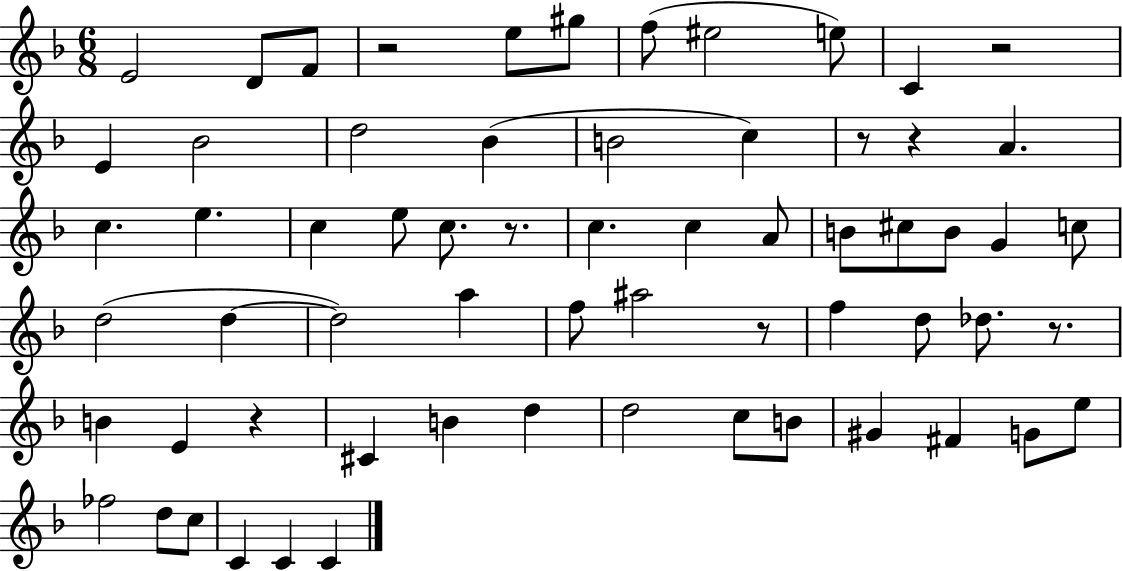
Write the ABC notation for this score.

X:1
T:
M:6/8
L:1/8
K:F
E4 D F | z4 e ^g | (f ^e4 =e) | C2 z4 |
E2 B4 | d4 (B2 | =B4 c2) | z z2 A3 |
c3 e3 | c2 e c3/2 z3/2 | c3 c2 A | =B ^c =B G2 =c |
(d4 d2- | d4) a2 | f ^a4 z | f2 d _d3/2 z3/2 |
=B2 E2 z2 | ^C2 =B2 d2 | d4 c =B | ^G2 ^F2 =G e |
_f4 d c | C2 C2 C2 |]